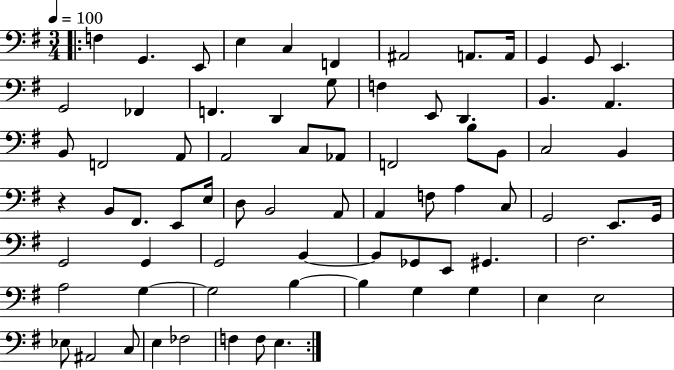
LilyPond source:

{
  \clef bass
  \numericTimeSignature
  \time 3/4
  \key g \major
  \tempo 4 = 100
  \repeat volta 2 { \bar ".|:" f4 g,4. e,8 | e4 c4 f,4 | ais,2 a,8. a,16 | g,4 g,8 e,4. | \break g,2 fes,4 | f,4. d,4 g8 | f4 e,8 d,4. | b,4. a,4. | \break b,8 f,2 a,8 | a,2 c8 aes,8 | f,2 b8 b,8 | c2 b,4 | \break r4 b,8 fis,8. e,8 e16 | d8 b,2 a,8 | a,4 f8 a4 c8 | g,2 e,8. g,16 | \break g,2 g,4 | g,2 b,4~ | b,8 ges,8 e,8 gis,4. | fis2. | \break a2 g4~ | g2 b4~ | b4 g4 g4 | e4 e2 | \break ees8 ais,2 c8 | e4 fes2 | f4 f8 e4. | }
}